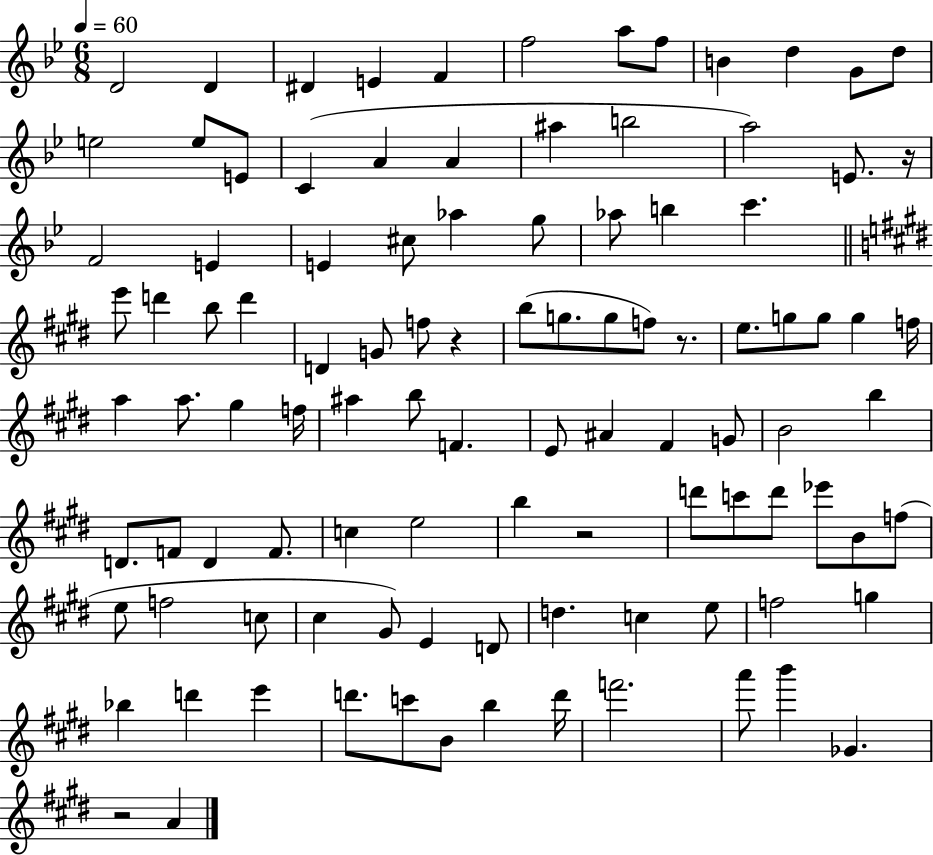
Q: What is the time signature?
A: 6/8